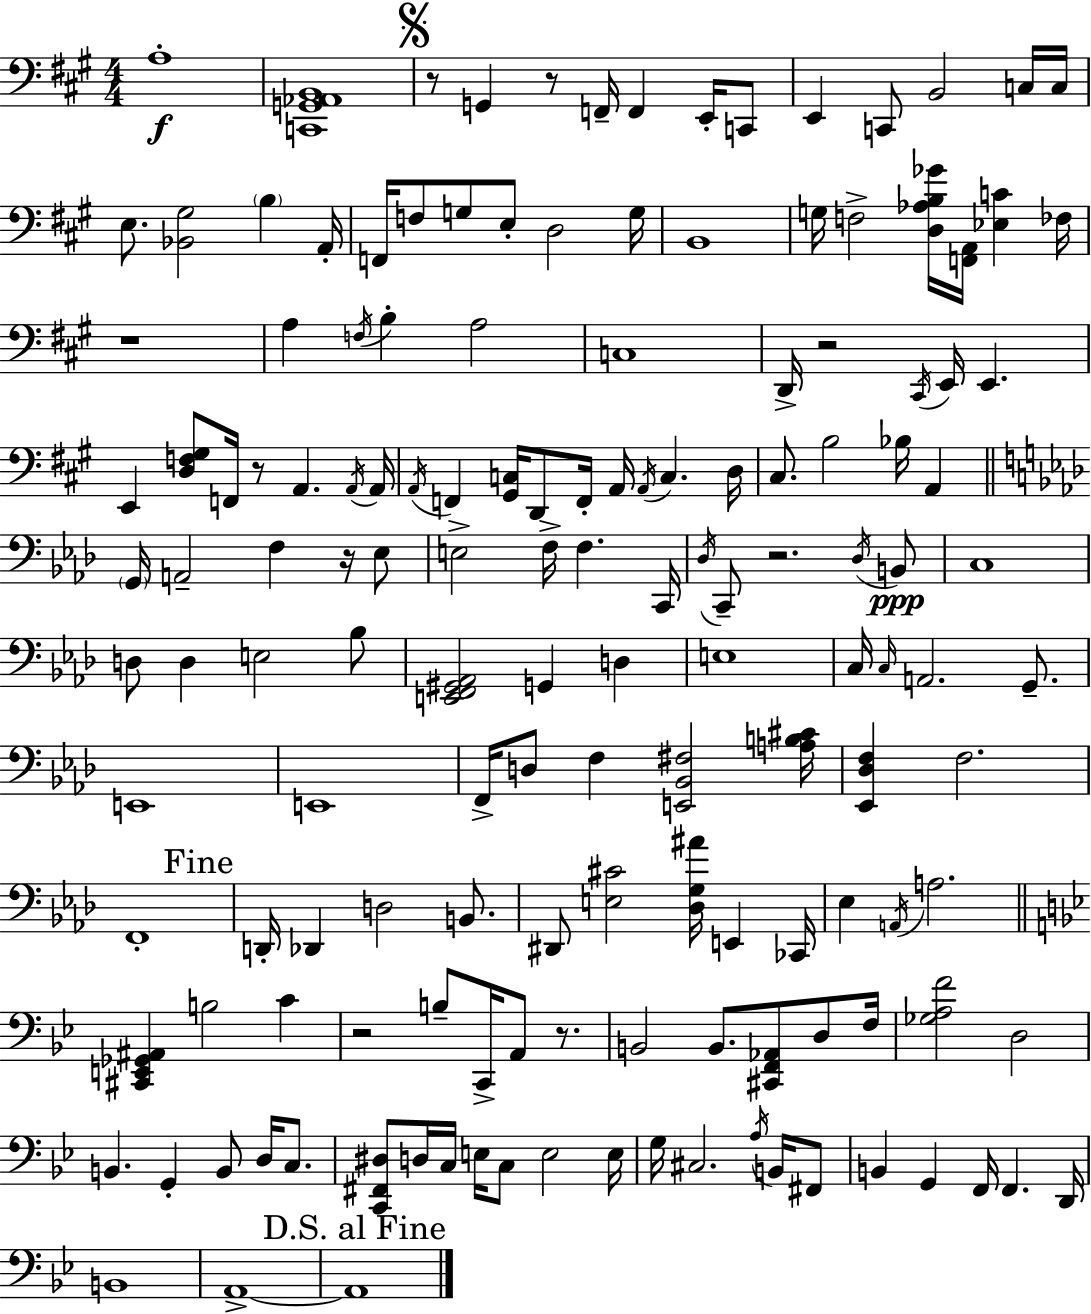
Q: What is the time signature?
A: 4/4